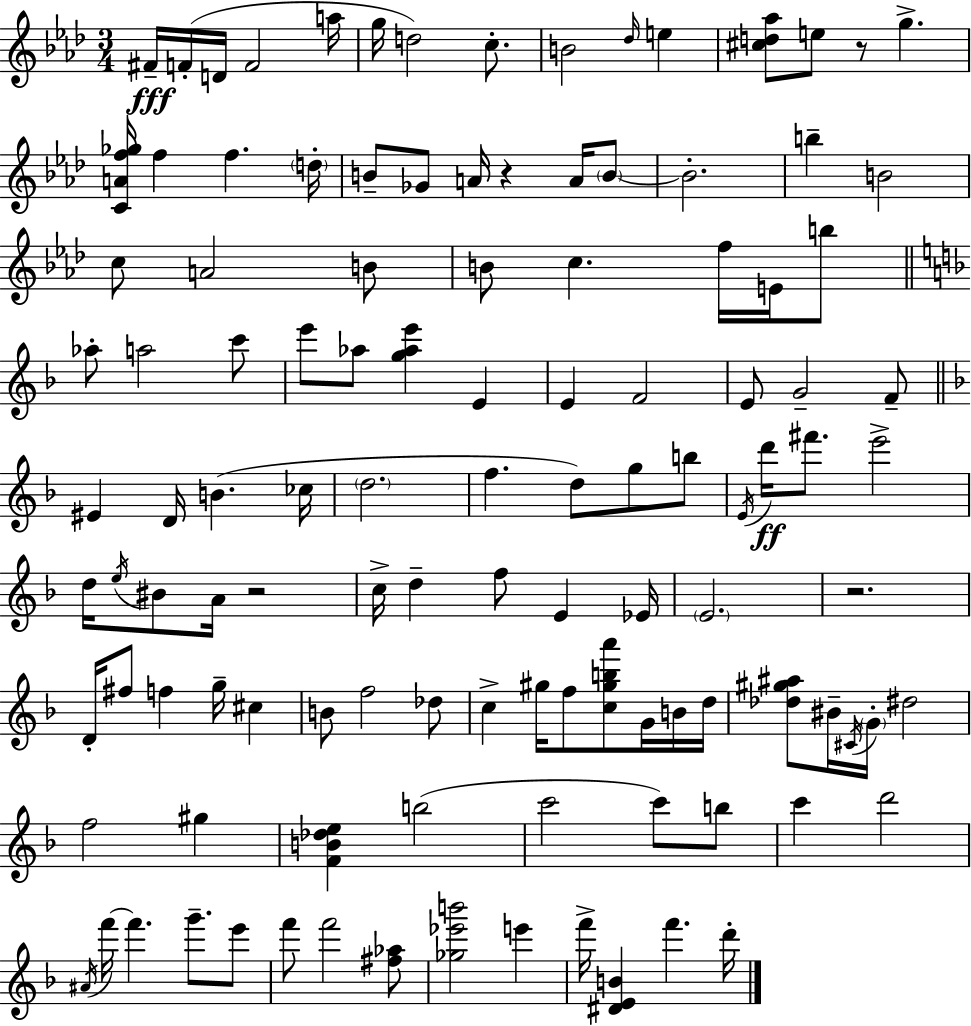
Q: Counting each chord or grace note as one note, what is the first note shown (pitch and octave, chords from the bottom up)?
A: F#4